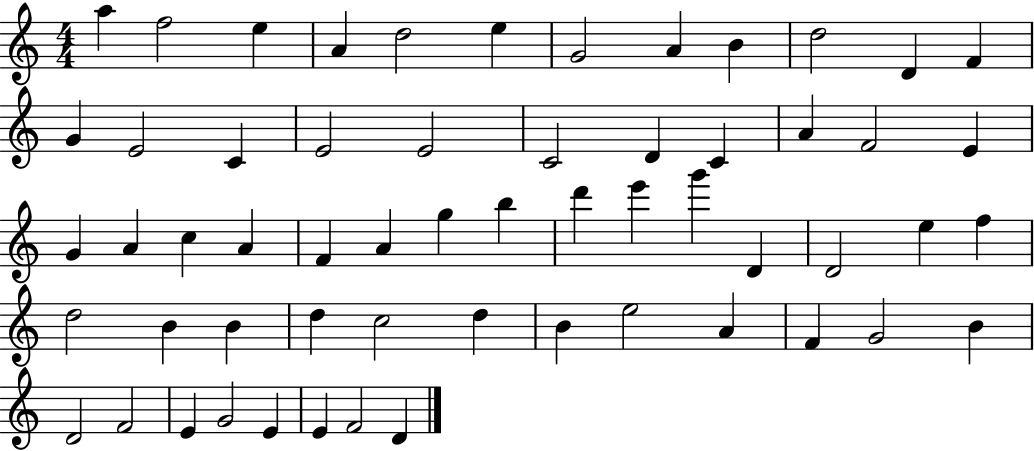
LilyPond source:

{
  \clef treble
  \numericTimeSignature
  \time 4/4
  \key c \major
  a''4 f''2 e''4 | a'4 d''2 e''4 | g'2 a'4 b'4 | d''2 d'4 f'4 | \break g'4 e'2 c'4 | e'2 e'2 | c'2 d'4 c'4 | a'4 f'2 e'4 | \break g'4 a'4 c''4 a'4 | f'4 a'4 g''4 b''4 | d'''4 e'''4 g'''4 d'4 | d'2 e''4 f''4 | \break d''2 b'4 b'4 | d''4 c''2 d''4 | b'4 e''2 a'4 | f'4 g'2 b'4 | \break d'2 f'2 | e'4 g'2 e'4 | e'4 f'2 d'4 | \bar "|."
}